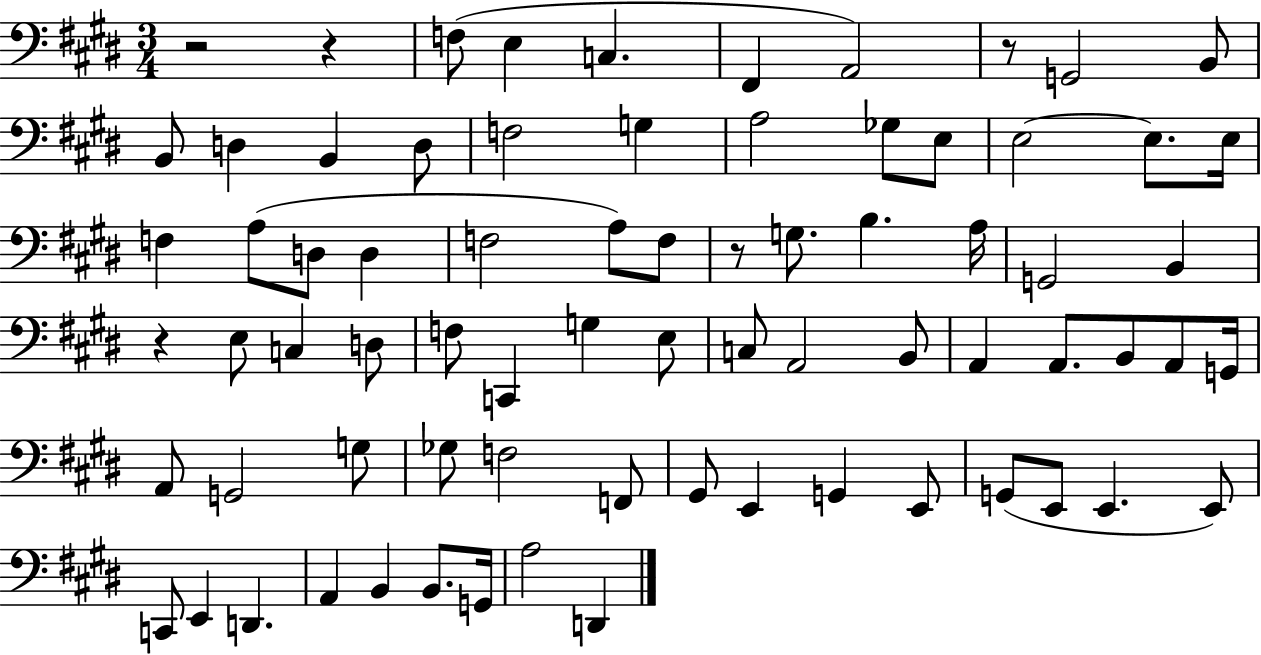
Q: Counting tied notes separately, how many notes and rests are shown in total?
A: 74